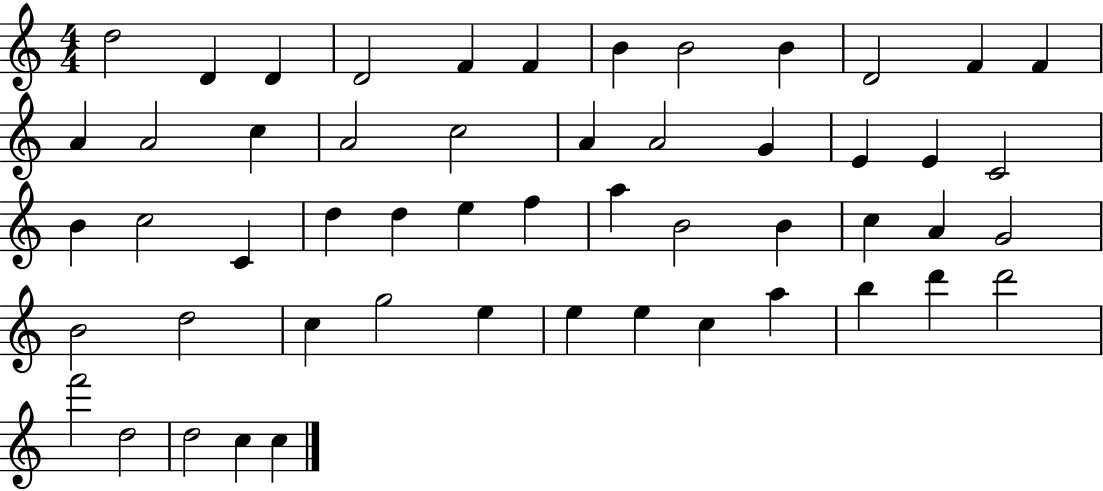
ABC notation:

X:1
T:
M:4/4
L:1/8
K:C
d4 D2 D2 | D4 F2 F2 | B2 B4 B2 | D4 F2 F2 |
A2 A4 c2 | A4 c4 | A2 A4 G2 | E2 E2 C4 |
B2 c4 C2 | d2 d2 e2 f2 | a2 B4 B2 | c2 A2 G4 |
B4 d4 | c2 g4 e2 | e2 e2 c2 a2 | b2 d'2 d'4 |
f'4 d4 | d4 c2 c2 |]